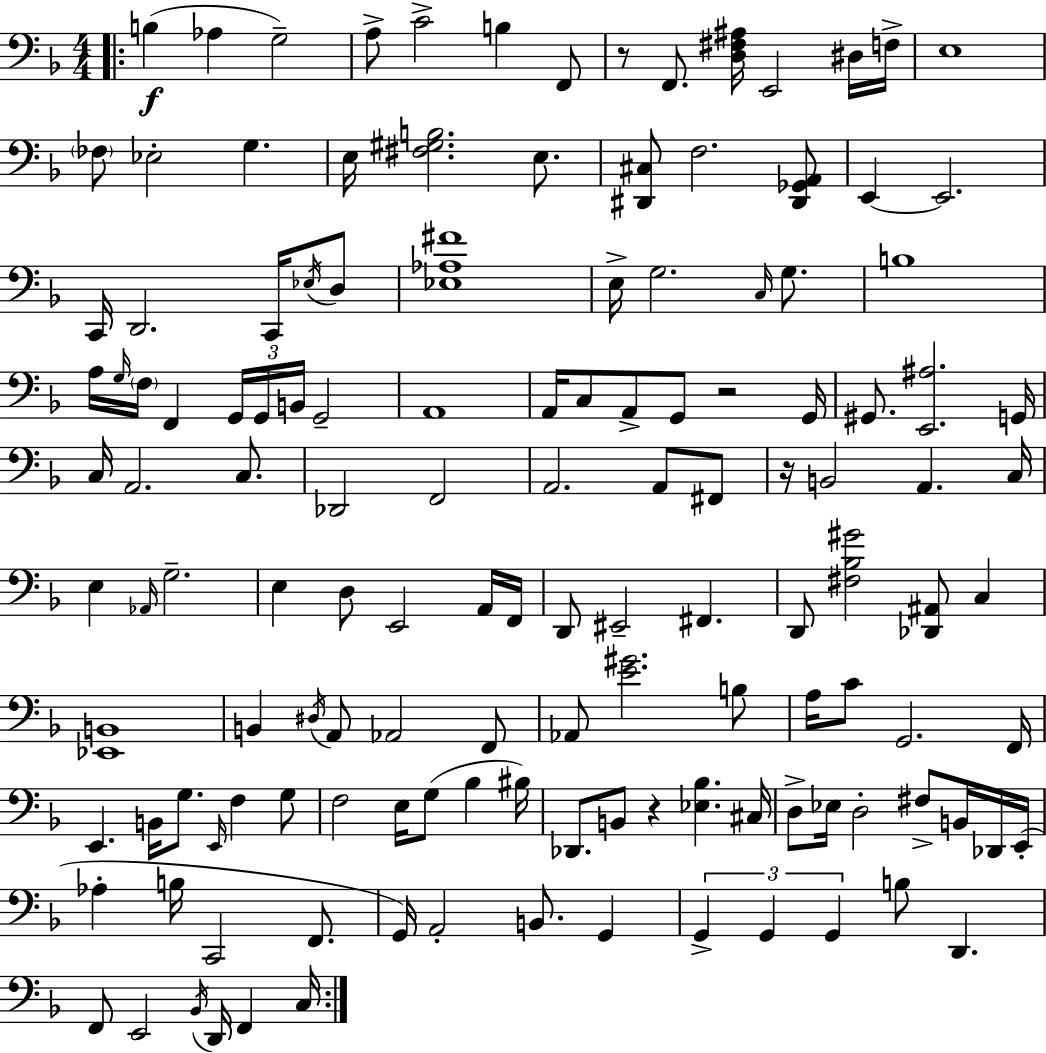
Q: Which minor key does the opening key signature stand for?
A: D minor